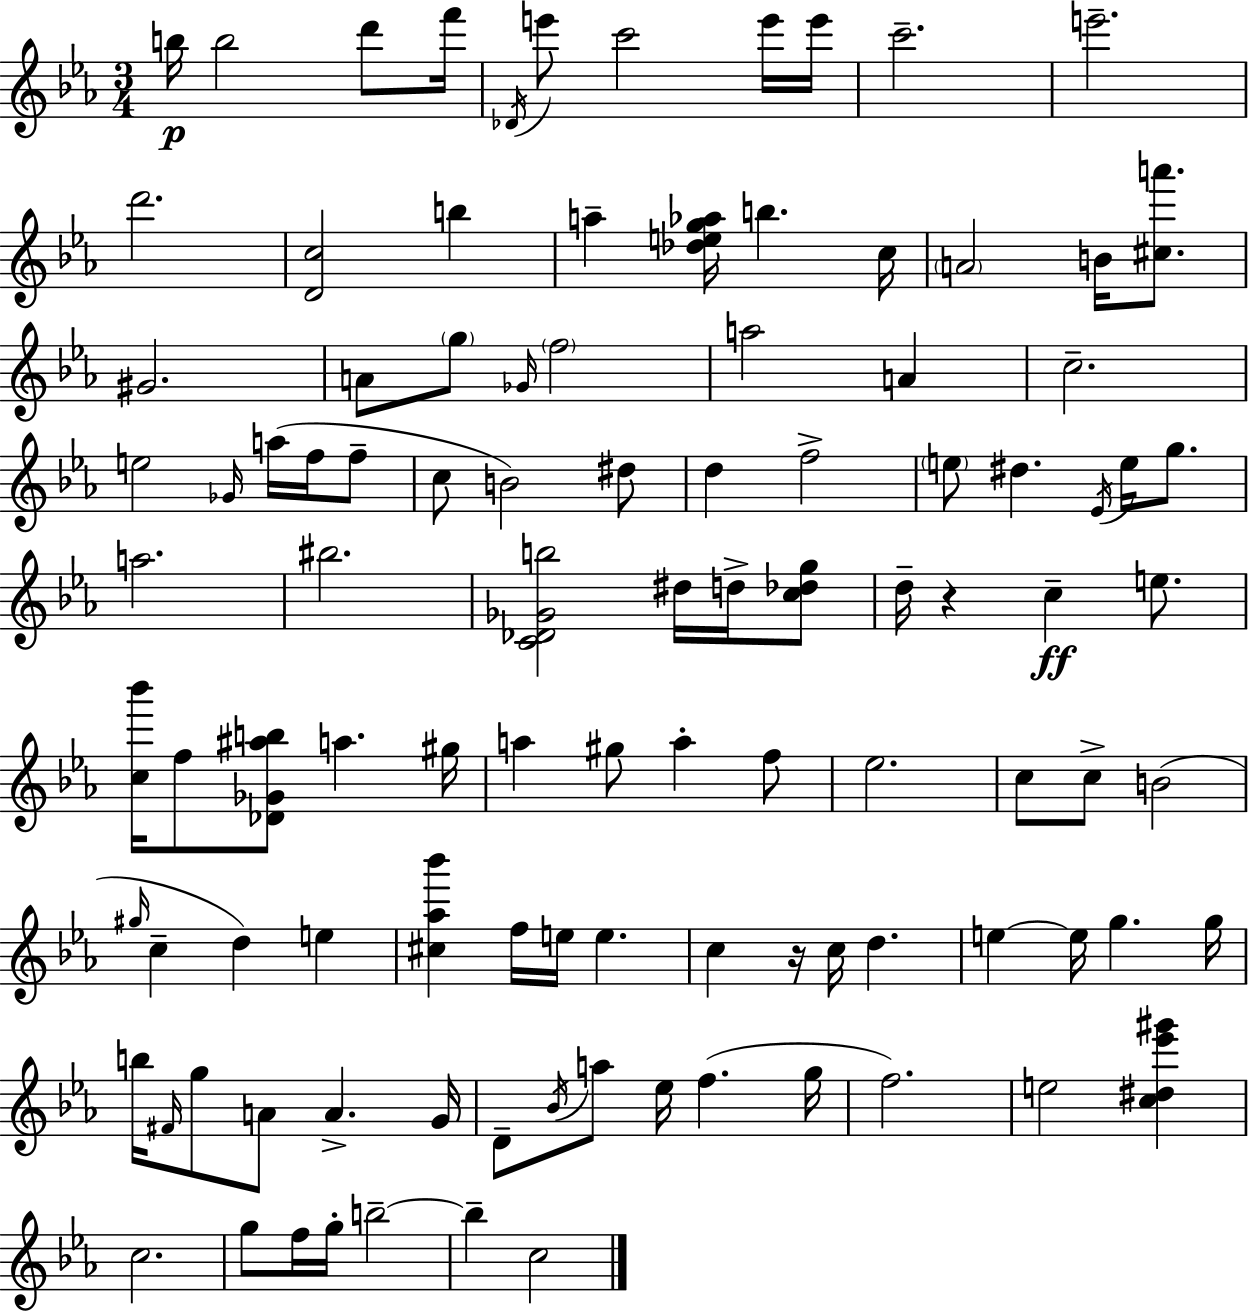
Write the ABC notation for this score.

X:1
T:
M:3/4
L:1/8
K:Eb
!p!=b/2 =b4 d' f'/2 | {/_D/2} =e' c'4 =e'/2 =e'/2 | !tenuto!c'6 | !tenuto!=e'6 |
d'6 | [Dc]4 =b2 | !tenuto!=a2 [_d=eg_a]/2 =b3 c/2 | =A4 =B/2 [^c=a']3/2 |
^G6 | =A g {_G/2} f4 | =a4 =A2 | !tenuto!c6 |
=e4 {_G/2} (=a/2 f/2 !tenuto!f | c =B4) ^d | d2 !accent!f4 | =e ^d3 {/_E/2} =e/2 g3/2 |
=a6 | ^b6 | [C_D_G=b]4 ^d/2 !accent!=d/2 [c_d=g] | !tenuto!d/2 z2 !ff!!tenuto!c2 =e3/2 |
[cb']/2 f [_D_G^a=b] =a3 ^g/2 | =a2 ^g .=a2 f | e6 | c !accent!c (=B4 |
{^g/2} !tenuto!c2 d2) =e2 | [^cab']2 f/2 =e/2 =e3 | c2 z/2 c/2 d3 | =e2- =e/2 g3 g/2 |
=b/2 {^F/2} g =A !accent!=A3 G/2 | !tenuto!D {/B/2} =a e/2 (f3 g/2 | f6) | =e4 [c^d_e'^g']2 |
c6 | g f/2 .g/2 !tenuto!=b4- | !tenuto!=b2 c4 |]